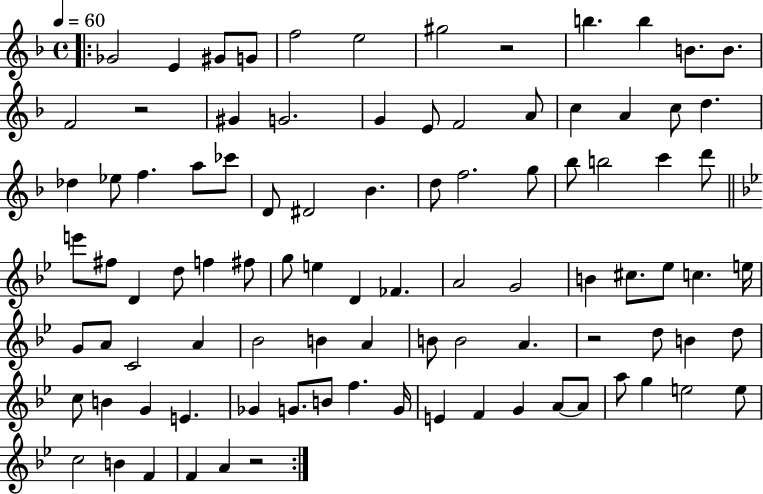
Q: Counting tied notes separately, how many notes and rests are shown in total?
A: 94